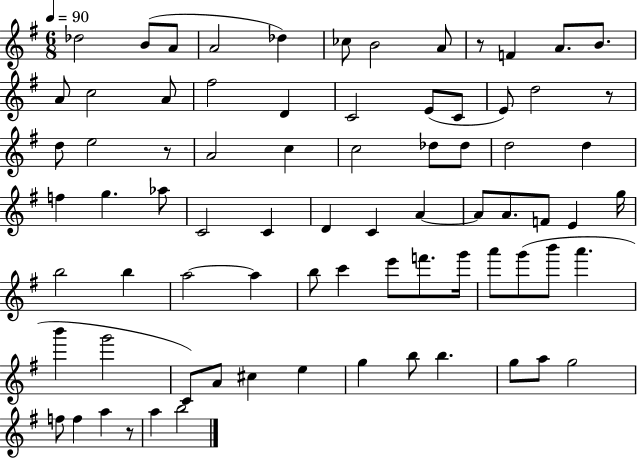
Db5/h B4/e A4/e A4/h Db5/q Cb5/e B4/h A4/e R/e F4/q A4/e. B4/e. A4/e C5/h A4/e F#5/h D4/q C4/h E4/e C4/e E4/e D5/h R/e D5/e E5/h R/e A4/h C5/q C5/h Db5/e Db5/e D5/h D5/q F5/q G5/q. Ab5/e C4/h C4/q D4/q C4/q A4/q A4/e A4/e. F4/e E4/q G5/s B5/h B5/q A5/h A5/q B5/e C6/q E6/e F6/e. G6/s A6/e G6/e B6/e A6/q. B6/q G6/h C4/e A4/e C#5/q E5/q G5/q B5/e B5/q. G5/e A5/e G5/h F5/e F5/q A5/q R/e A5/q B5/h